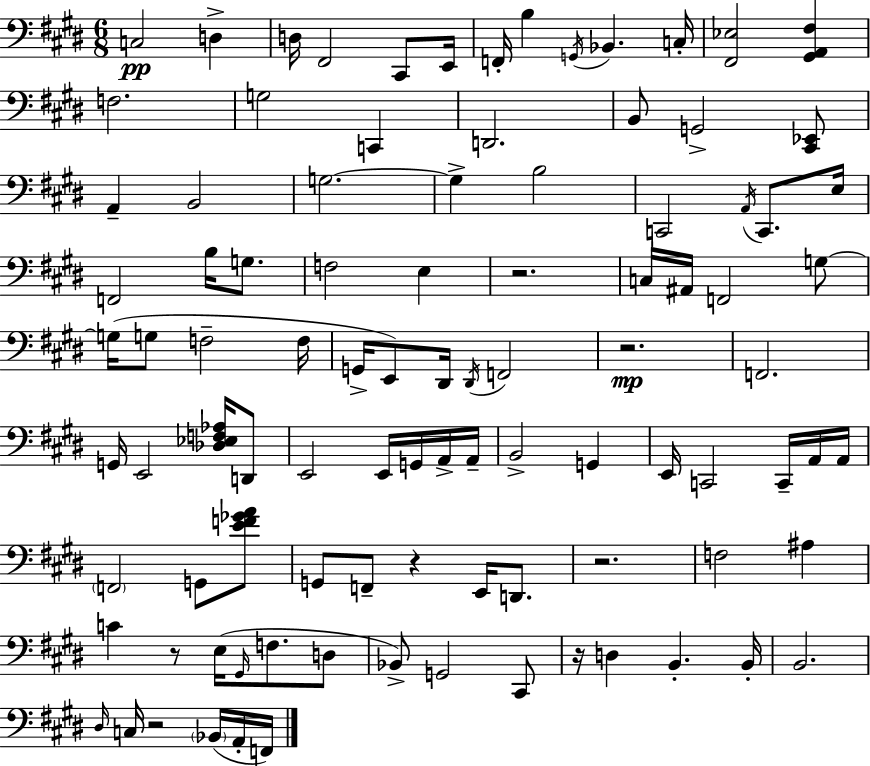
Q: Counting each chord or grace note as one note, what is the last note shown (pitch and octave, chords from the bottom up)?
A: F2